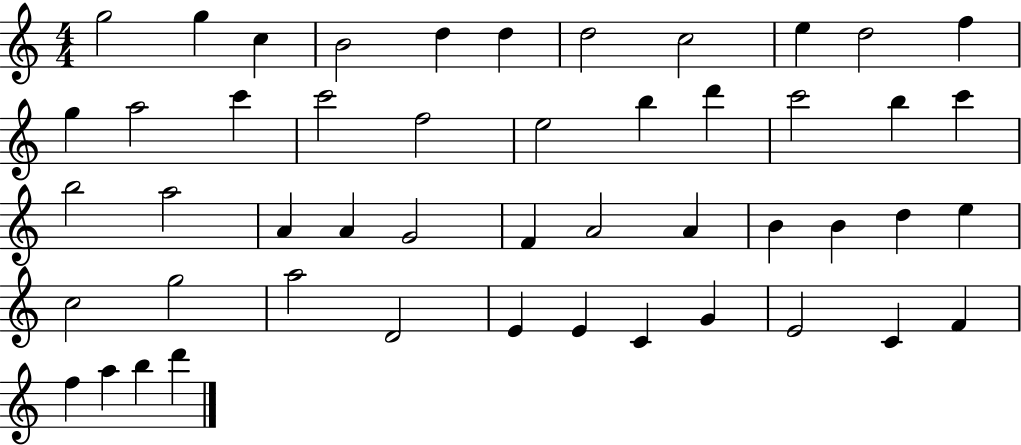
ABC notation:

X:1
T:
M:4/4
L:1/8
K:C
g4 g2 c2 | B4 d2 d2 | d4 c4 | e2 d4 f2 |
g2 a4 c'2 | c'4 f4 | e4 b2 d'2 | c'4 b2 c'2 |
b4 a4 | A2 A2 G4 | F2 A4 A2 | B2 B2 d2 e2 |
c4 g4 | a4 D4 | E2 E2 C2 G2 | E4 C2 F2 |
f2 a2 b2 d'2 |]